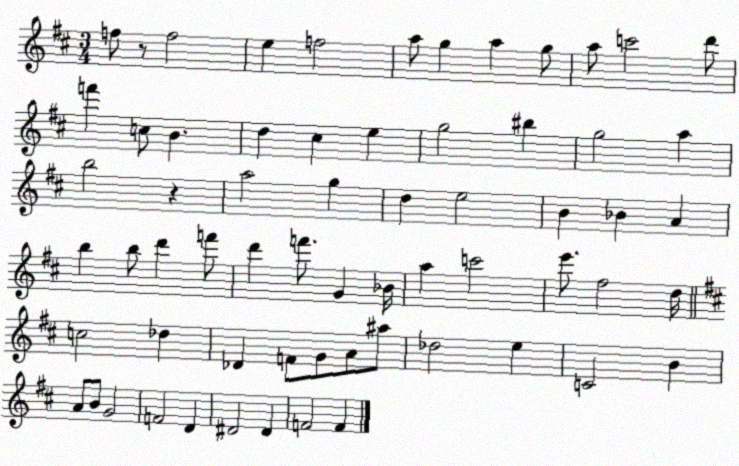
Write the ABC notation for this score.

X:1
T:
M:3/4
L:1/8
K:D
=f z =f4 | e2 =f4 | a g2 a2 g | a =c'4 d' |
=f'2 =c B3 | d2 c2 e2 | g4 ^b2 | g4 a2 |
b4 z2 | a4 g2 | d2 e4 | B2 _B2 A2 |
b2 b d'2 =f' | d'2 =f'3/2 G2 _B/2 | a2 =c'4 | e'3/2 f4 d/2 ||
K:Bm
=c4 _d2 | _D2 =F G A ^a | _d4 e2 | =C4 B2 |
A B G4 | =F4 D2 | ^D4 ^D2 | =F4 =F2 |]